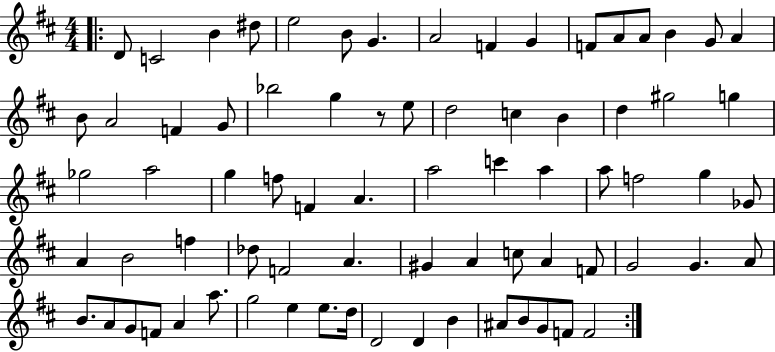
X:1
T:
M:4/4
L:1/8
K:D
|: D =C4 B2 ^d | e4 B G3 | A4 =F2 G2 | =F A A B2 G A2 |
B A4 =F2 G | _b4 g2 z e | d4 =c2 B2 | d2 ^g4 =g2 |
_g4 a4 | g2 =f =F2 A3 | a4 =c'2 a2 | a =f4 g2 _G |
A2 B4 =f2 | _d =F4 A3 | ^G2 A2 =c A2 =F | G4 G3 A |
B3/2 A G =F A2 a3/2 | g4 e2 e3/2 d/2 | D4 D2 B2 | ^A B G =F =F4 :|